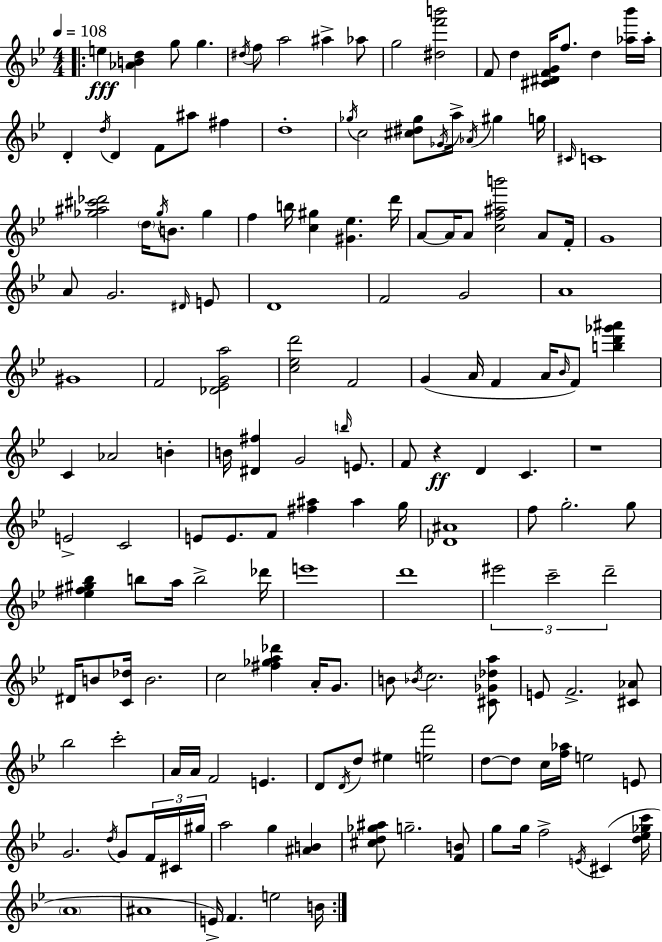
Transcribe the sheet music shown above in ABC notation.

X:1
T:
M:4/4
L:1/8
Q:1/4=108
K:Gm
|: !fff!=e2 [_A=Bd]2 g g3 | {/^d/2} f a4 !accent!^a2 _a | g4 [^df'=b']4 | F d2 [^C^DFG]/2 f3/2 =d2 [_ab']/2 ._a/2 |
.D2 {/d/2} D2 F ^a ^f2 | .d8 | {/_g/2} c4 [^c^d_g] {/_G/2} !accent!a/2 {/_A/2} ^g2 =g/2 | {^C/2} =C8 |
[_g^a^c'_d']4 =d/2 {/_g/2} =B3/2 _g2 | f2 =b/2 [c^g]2 [^Ge]3 d'/2 | A- A/2 A [cf^a=b']4 =A .F/2 | G8 |
A G6 {^D/2} =E | D8 | F4 G4 | A8 |
^G8 | F4 [_DEGa]4 | [ced']4 F4 | (G2 A/2 F2 A/2 {B/2} F) [=bd'_g'^a']2 |
C2 _A4 .=B2 | =B/2 [^D^f]2 G4 {=b/2} =E3/2 | F !ff!z2 D2 C3 | z8 |
!accent!=E4 C4 | =E =E3/2 F [^f^a]2 ^a2 g/2 | [_D^A]8 | f .g6 g |
[e^f^gb]2 =b a/2 !accent!=b4 _d'/2 | =e'8 | d'8 | (3^e'4 !tenuto!c'4 !tenuto!d'4 |
^D/2 =B [C_d]/2 =B6 | c4 [^f_ga_d']2 .A/2 =G3/2 | =B {/_B/2} c6 [^C_G_da] | =E !accent!F6 [^C_A] |
b4 .c'4 | A/2 A/2 F4 =E3 | D {/D/2} d ^e2 [=ef']4 | d- d c/2 [f_a]/2 =e4 =E |
G6 {/d/2} G (3F/2 ^C/2 ^g/2 | a4 g2 [^A=B]2 | [^cd_g^a] !tenuto!=g6 [F=B] | g g/2 !accent!f4 {/=E/2} (^C2 [d_e_g=c']/2 |
A8 | ^A8 | !accent!=E/2) F3 =e4 =B/2 :|